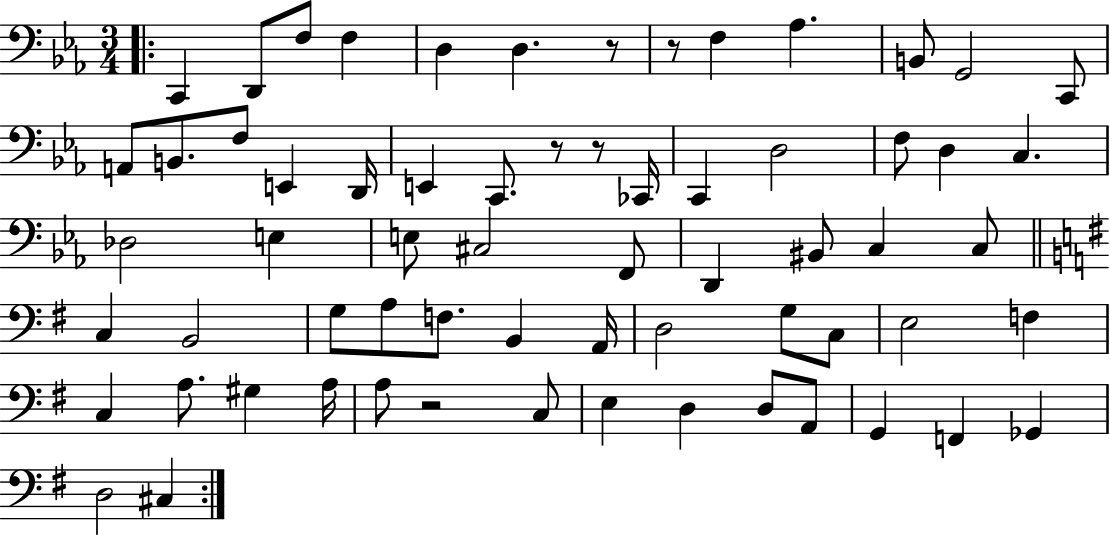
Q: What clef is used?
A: bass